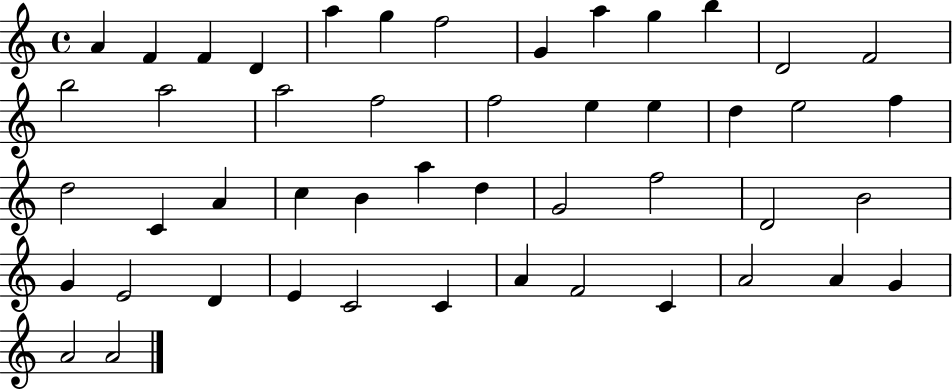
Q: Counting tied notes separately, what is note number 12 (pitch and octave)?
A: D4